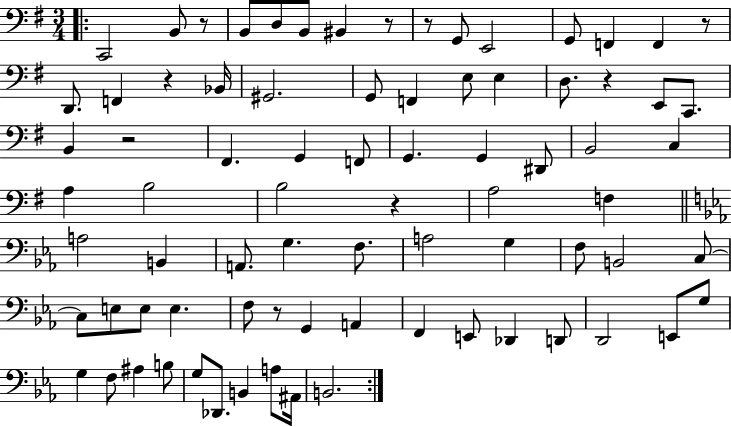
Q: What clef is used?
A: bass